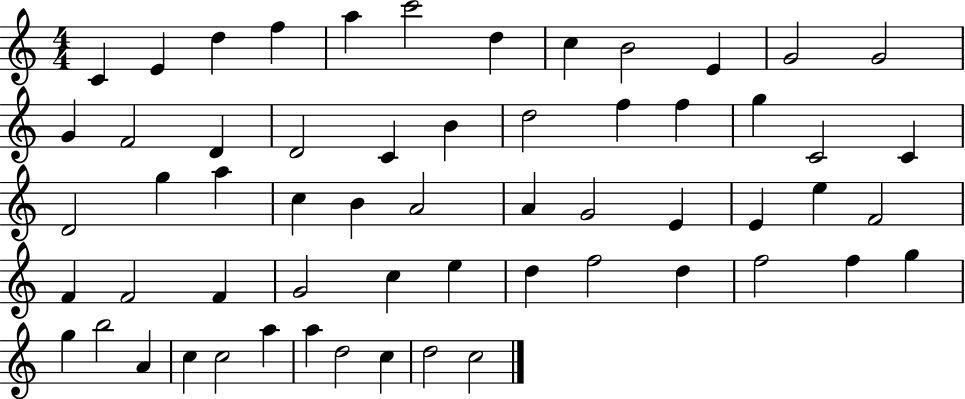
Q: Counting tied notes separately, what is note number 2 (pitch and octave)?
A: E4